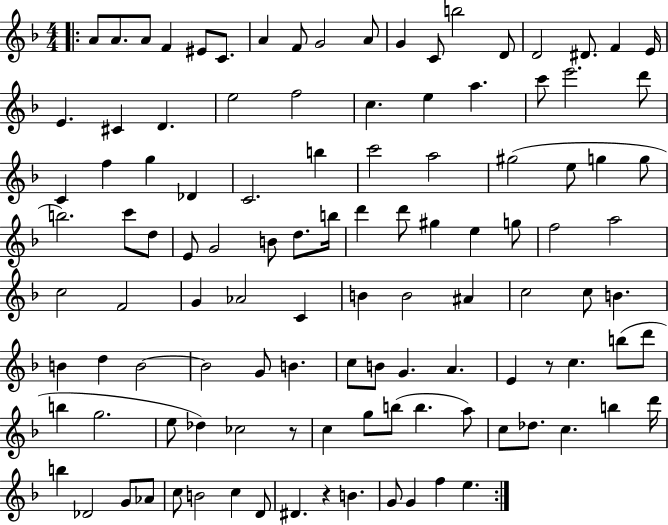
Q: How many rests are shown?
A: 3